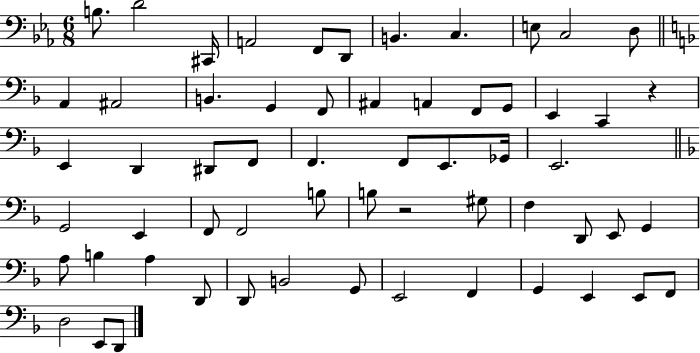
X:1
T:
M:6/8
L:1/8
K:Eb clef=bass
=B,3/2 D4 ^C,,/2 | =A,,4 F,, D,, | =B,,3 C,3 | =E, C,4 D, ||
K:Dm clef=bass
A,,2 ^A,,4 | =B,,3 G,,2 F,, | ^A,,2 =A,,2 F,, G,, | E,,2 C,,2 z2 |
E,,2 D,,2 ^D,, F,, | F,,3 F,, E,,3/2 _G,,/2 | E,,6 ||
K:F clef=bass
G,,4 E,,2 | F,, F,,4 =B, | =B, z4 ^G, | F,2 D,, E,, G,,2 |
A, =B,2 A,2 D,, | D,, =B,,4 G,, | E,,4 F,,2 | G,,2 E,,2 E,, F,, |
D,4 E,, D,, |]